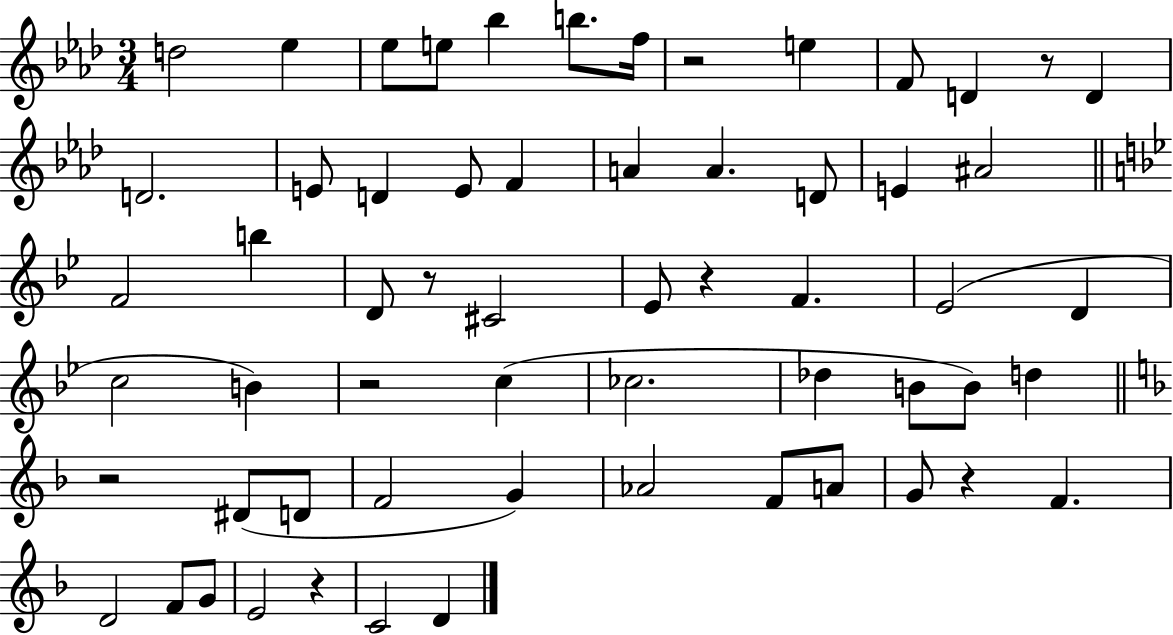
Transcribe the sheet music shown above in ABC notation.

X:1
T:
M:3/4
L:1/8
K:Ab
=d4 e2 | e =e b2 =b3/2 f/2 | z4 =e2 | F =D2 z =D2 |
=D6 | =E =D2 =E F2 | =A2 =A3 =D | =E2 ^A4 ||
K:Gm
F4 =b2 | D z ^C4 | E z2 F3 | (E4 D2 |
c4 =B2) | z4 (c2 | _c6 | _d2 =B =B) =d2 ||
K:F
z4 (^D =D | F4 G2) | _A4 F =A | G z2 F3 |
D4 F G | E4 z2 | C4 D2 |]